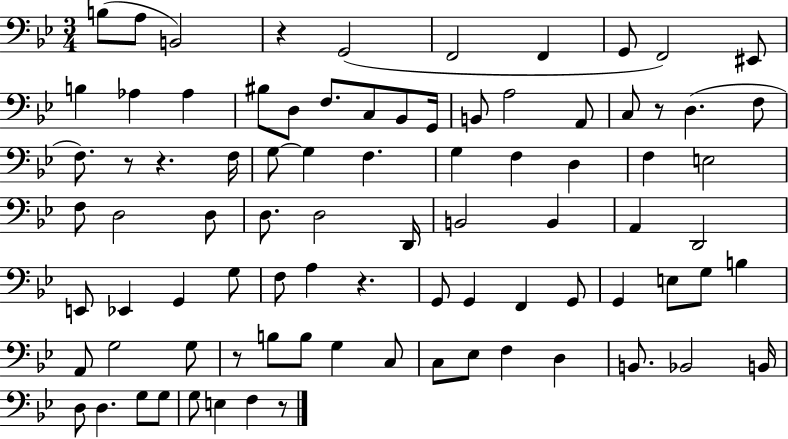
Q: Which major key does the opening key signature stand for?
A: Bb major